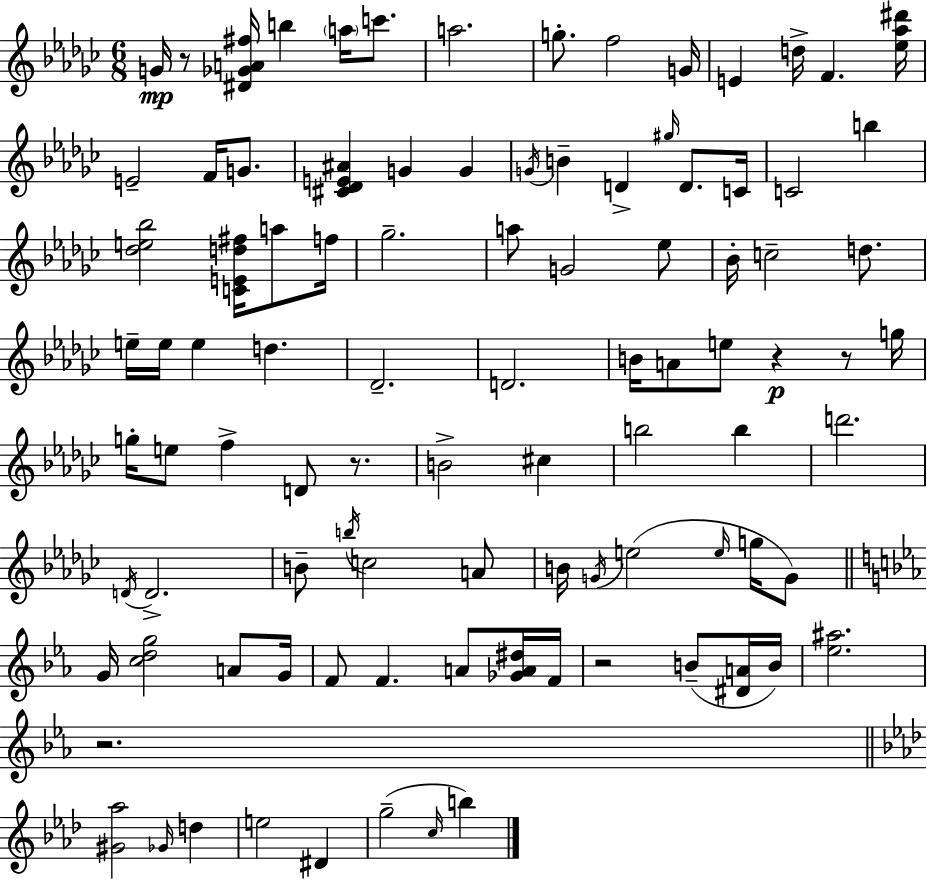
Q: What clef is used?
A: treble